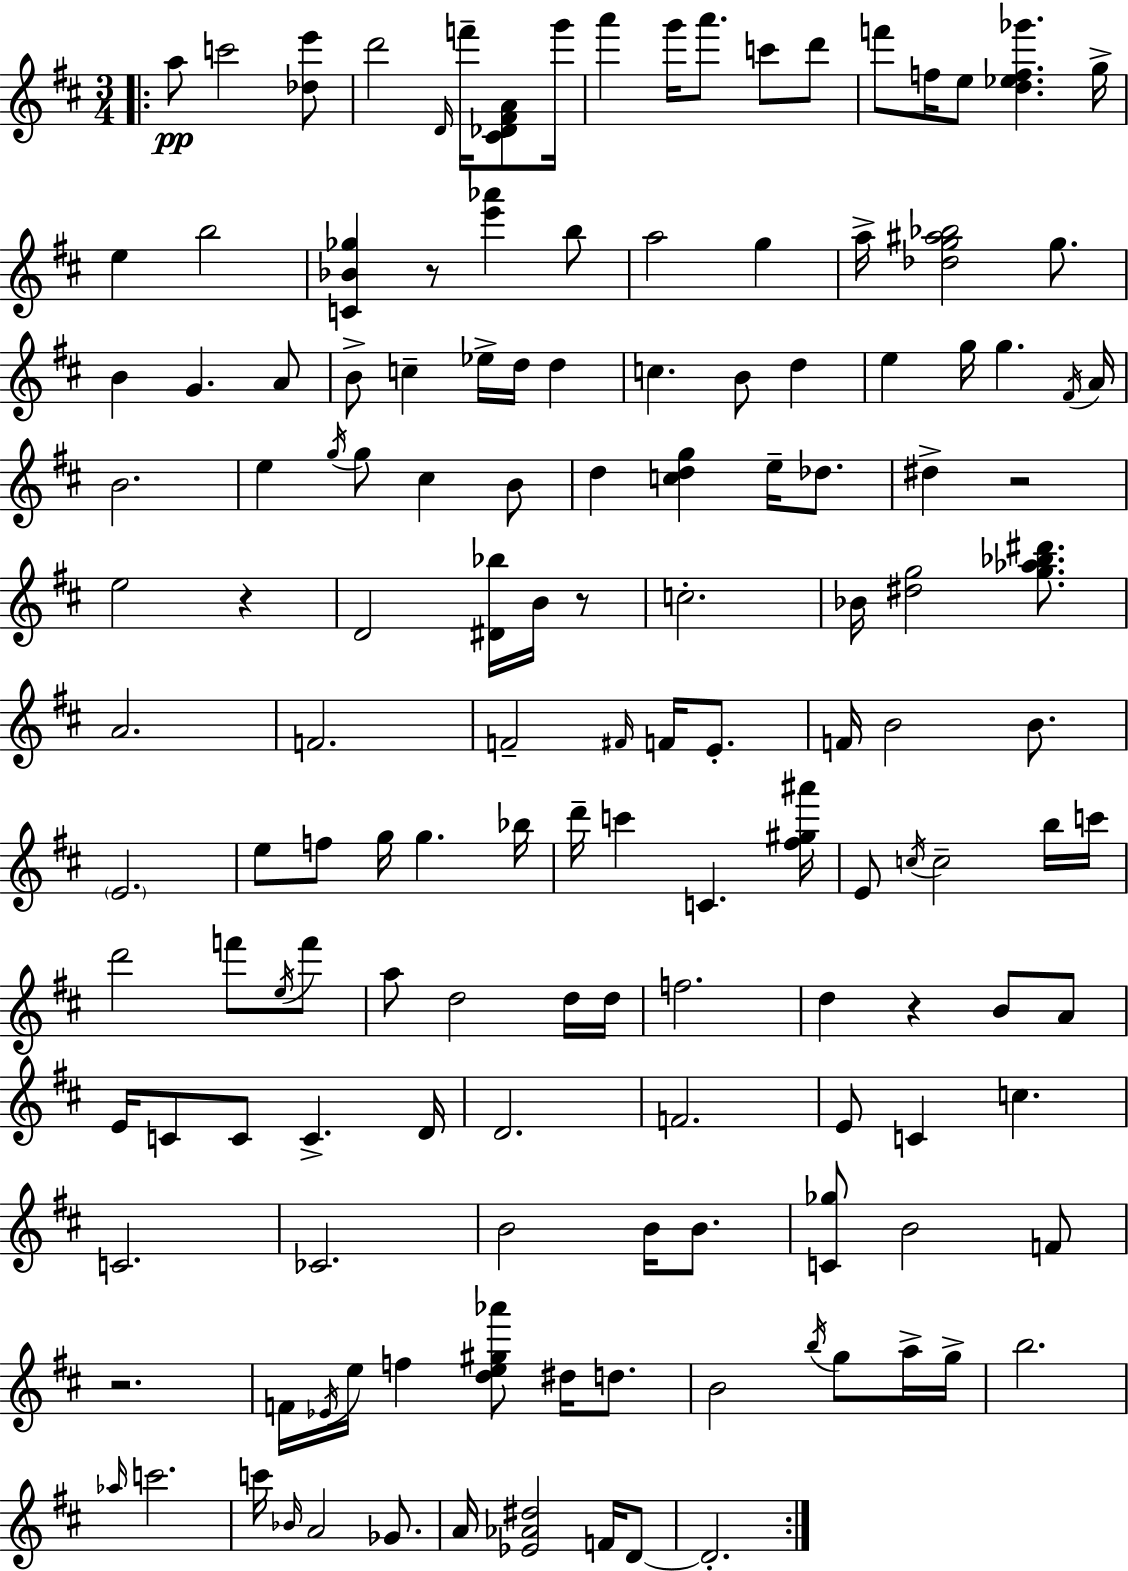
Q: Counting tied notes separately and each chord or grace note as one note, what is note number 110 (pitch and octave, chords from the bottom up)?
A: C4